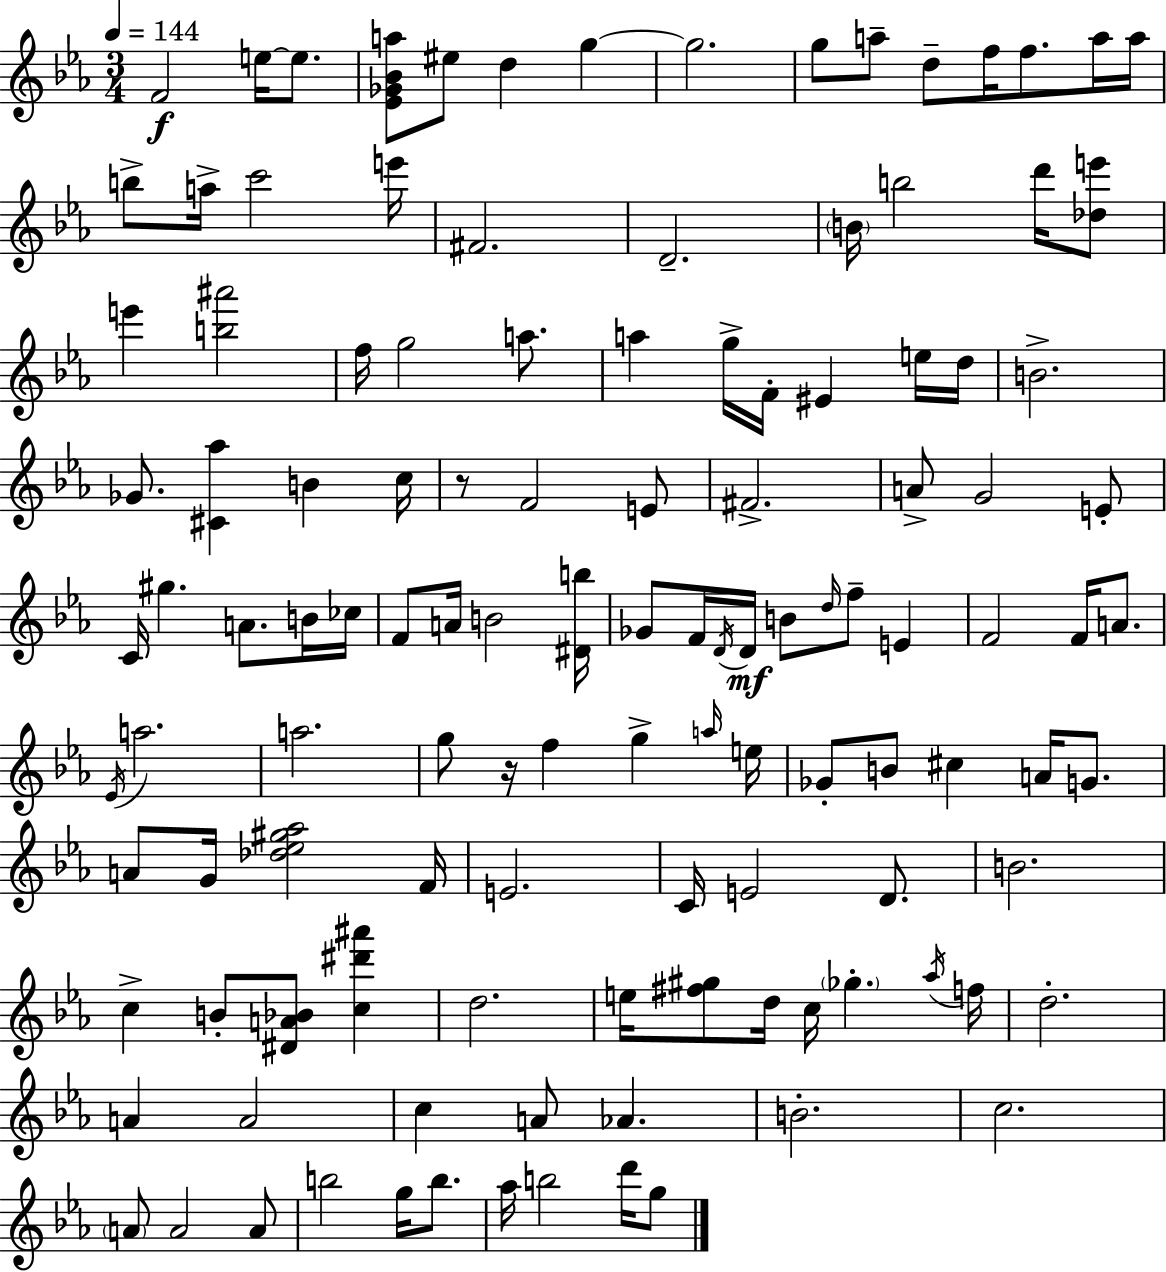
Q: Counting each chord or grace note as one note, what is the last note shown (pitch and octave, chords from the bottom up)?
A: G5